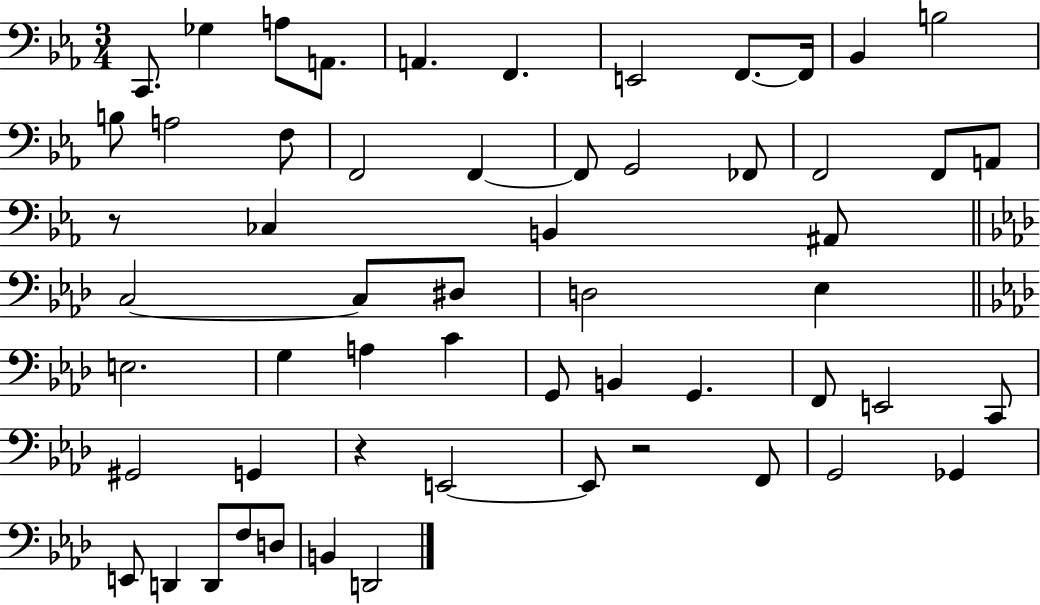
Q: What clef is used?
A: bass